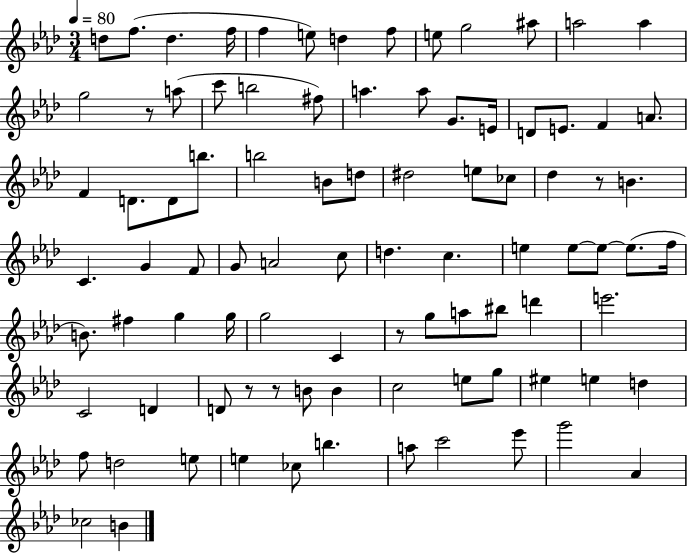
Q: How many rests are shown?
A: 5